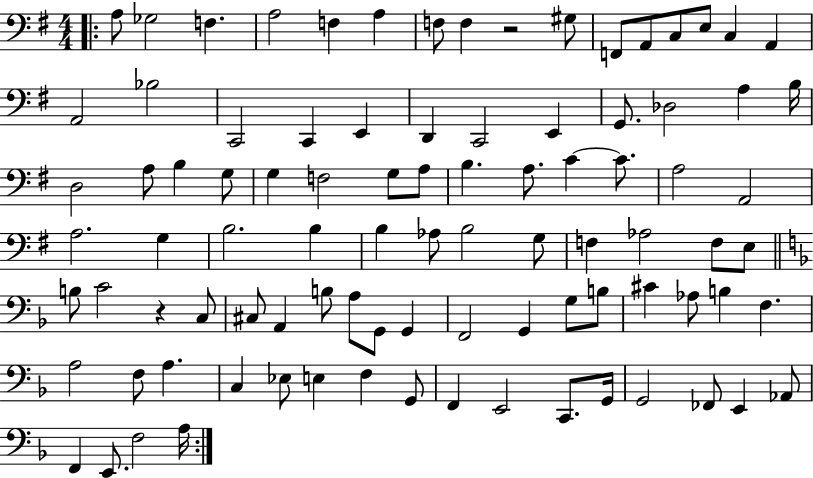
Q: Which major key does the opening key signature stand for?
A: G major